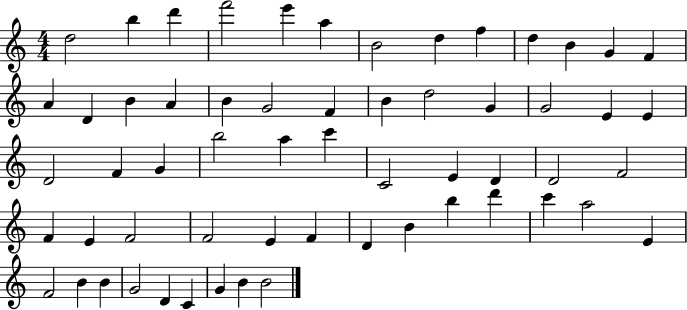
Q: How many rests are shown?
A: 0